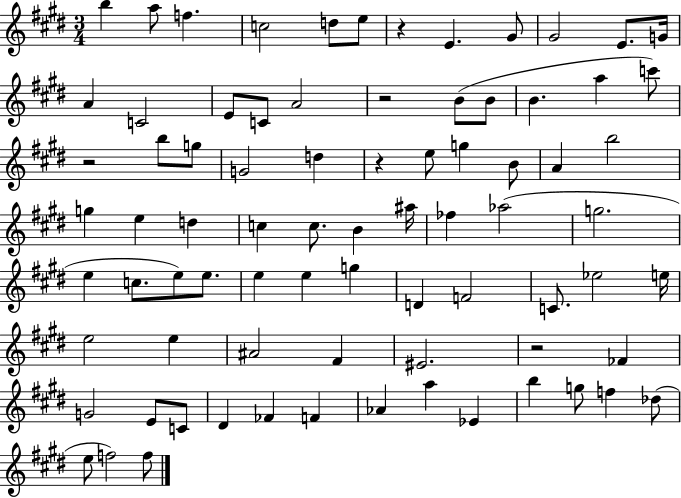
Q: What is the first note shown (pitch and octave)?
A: B5